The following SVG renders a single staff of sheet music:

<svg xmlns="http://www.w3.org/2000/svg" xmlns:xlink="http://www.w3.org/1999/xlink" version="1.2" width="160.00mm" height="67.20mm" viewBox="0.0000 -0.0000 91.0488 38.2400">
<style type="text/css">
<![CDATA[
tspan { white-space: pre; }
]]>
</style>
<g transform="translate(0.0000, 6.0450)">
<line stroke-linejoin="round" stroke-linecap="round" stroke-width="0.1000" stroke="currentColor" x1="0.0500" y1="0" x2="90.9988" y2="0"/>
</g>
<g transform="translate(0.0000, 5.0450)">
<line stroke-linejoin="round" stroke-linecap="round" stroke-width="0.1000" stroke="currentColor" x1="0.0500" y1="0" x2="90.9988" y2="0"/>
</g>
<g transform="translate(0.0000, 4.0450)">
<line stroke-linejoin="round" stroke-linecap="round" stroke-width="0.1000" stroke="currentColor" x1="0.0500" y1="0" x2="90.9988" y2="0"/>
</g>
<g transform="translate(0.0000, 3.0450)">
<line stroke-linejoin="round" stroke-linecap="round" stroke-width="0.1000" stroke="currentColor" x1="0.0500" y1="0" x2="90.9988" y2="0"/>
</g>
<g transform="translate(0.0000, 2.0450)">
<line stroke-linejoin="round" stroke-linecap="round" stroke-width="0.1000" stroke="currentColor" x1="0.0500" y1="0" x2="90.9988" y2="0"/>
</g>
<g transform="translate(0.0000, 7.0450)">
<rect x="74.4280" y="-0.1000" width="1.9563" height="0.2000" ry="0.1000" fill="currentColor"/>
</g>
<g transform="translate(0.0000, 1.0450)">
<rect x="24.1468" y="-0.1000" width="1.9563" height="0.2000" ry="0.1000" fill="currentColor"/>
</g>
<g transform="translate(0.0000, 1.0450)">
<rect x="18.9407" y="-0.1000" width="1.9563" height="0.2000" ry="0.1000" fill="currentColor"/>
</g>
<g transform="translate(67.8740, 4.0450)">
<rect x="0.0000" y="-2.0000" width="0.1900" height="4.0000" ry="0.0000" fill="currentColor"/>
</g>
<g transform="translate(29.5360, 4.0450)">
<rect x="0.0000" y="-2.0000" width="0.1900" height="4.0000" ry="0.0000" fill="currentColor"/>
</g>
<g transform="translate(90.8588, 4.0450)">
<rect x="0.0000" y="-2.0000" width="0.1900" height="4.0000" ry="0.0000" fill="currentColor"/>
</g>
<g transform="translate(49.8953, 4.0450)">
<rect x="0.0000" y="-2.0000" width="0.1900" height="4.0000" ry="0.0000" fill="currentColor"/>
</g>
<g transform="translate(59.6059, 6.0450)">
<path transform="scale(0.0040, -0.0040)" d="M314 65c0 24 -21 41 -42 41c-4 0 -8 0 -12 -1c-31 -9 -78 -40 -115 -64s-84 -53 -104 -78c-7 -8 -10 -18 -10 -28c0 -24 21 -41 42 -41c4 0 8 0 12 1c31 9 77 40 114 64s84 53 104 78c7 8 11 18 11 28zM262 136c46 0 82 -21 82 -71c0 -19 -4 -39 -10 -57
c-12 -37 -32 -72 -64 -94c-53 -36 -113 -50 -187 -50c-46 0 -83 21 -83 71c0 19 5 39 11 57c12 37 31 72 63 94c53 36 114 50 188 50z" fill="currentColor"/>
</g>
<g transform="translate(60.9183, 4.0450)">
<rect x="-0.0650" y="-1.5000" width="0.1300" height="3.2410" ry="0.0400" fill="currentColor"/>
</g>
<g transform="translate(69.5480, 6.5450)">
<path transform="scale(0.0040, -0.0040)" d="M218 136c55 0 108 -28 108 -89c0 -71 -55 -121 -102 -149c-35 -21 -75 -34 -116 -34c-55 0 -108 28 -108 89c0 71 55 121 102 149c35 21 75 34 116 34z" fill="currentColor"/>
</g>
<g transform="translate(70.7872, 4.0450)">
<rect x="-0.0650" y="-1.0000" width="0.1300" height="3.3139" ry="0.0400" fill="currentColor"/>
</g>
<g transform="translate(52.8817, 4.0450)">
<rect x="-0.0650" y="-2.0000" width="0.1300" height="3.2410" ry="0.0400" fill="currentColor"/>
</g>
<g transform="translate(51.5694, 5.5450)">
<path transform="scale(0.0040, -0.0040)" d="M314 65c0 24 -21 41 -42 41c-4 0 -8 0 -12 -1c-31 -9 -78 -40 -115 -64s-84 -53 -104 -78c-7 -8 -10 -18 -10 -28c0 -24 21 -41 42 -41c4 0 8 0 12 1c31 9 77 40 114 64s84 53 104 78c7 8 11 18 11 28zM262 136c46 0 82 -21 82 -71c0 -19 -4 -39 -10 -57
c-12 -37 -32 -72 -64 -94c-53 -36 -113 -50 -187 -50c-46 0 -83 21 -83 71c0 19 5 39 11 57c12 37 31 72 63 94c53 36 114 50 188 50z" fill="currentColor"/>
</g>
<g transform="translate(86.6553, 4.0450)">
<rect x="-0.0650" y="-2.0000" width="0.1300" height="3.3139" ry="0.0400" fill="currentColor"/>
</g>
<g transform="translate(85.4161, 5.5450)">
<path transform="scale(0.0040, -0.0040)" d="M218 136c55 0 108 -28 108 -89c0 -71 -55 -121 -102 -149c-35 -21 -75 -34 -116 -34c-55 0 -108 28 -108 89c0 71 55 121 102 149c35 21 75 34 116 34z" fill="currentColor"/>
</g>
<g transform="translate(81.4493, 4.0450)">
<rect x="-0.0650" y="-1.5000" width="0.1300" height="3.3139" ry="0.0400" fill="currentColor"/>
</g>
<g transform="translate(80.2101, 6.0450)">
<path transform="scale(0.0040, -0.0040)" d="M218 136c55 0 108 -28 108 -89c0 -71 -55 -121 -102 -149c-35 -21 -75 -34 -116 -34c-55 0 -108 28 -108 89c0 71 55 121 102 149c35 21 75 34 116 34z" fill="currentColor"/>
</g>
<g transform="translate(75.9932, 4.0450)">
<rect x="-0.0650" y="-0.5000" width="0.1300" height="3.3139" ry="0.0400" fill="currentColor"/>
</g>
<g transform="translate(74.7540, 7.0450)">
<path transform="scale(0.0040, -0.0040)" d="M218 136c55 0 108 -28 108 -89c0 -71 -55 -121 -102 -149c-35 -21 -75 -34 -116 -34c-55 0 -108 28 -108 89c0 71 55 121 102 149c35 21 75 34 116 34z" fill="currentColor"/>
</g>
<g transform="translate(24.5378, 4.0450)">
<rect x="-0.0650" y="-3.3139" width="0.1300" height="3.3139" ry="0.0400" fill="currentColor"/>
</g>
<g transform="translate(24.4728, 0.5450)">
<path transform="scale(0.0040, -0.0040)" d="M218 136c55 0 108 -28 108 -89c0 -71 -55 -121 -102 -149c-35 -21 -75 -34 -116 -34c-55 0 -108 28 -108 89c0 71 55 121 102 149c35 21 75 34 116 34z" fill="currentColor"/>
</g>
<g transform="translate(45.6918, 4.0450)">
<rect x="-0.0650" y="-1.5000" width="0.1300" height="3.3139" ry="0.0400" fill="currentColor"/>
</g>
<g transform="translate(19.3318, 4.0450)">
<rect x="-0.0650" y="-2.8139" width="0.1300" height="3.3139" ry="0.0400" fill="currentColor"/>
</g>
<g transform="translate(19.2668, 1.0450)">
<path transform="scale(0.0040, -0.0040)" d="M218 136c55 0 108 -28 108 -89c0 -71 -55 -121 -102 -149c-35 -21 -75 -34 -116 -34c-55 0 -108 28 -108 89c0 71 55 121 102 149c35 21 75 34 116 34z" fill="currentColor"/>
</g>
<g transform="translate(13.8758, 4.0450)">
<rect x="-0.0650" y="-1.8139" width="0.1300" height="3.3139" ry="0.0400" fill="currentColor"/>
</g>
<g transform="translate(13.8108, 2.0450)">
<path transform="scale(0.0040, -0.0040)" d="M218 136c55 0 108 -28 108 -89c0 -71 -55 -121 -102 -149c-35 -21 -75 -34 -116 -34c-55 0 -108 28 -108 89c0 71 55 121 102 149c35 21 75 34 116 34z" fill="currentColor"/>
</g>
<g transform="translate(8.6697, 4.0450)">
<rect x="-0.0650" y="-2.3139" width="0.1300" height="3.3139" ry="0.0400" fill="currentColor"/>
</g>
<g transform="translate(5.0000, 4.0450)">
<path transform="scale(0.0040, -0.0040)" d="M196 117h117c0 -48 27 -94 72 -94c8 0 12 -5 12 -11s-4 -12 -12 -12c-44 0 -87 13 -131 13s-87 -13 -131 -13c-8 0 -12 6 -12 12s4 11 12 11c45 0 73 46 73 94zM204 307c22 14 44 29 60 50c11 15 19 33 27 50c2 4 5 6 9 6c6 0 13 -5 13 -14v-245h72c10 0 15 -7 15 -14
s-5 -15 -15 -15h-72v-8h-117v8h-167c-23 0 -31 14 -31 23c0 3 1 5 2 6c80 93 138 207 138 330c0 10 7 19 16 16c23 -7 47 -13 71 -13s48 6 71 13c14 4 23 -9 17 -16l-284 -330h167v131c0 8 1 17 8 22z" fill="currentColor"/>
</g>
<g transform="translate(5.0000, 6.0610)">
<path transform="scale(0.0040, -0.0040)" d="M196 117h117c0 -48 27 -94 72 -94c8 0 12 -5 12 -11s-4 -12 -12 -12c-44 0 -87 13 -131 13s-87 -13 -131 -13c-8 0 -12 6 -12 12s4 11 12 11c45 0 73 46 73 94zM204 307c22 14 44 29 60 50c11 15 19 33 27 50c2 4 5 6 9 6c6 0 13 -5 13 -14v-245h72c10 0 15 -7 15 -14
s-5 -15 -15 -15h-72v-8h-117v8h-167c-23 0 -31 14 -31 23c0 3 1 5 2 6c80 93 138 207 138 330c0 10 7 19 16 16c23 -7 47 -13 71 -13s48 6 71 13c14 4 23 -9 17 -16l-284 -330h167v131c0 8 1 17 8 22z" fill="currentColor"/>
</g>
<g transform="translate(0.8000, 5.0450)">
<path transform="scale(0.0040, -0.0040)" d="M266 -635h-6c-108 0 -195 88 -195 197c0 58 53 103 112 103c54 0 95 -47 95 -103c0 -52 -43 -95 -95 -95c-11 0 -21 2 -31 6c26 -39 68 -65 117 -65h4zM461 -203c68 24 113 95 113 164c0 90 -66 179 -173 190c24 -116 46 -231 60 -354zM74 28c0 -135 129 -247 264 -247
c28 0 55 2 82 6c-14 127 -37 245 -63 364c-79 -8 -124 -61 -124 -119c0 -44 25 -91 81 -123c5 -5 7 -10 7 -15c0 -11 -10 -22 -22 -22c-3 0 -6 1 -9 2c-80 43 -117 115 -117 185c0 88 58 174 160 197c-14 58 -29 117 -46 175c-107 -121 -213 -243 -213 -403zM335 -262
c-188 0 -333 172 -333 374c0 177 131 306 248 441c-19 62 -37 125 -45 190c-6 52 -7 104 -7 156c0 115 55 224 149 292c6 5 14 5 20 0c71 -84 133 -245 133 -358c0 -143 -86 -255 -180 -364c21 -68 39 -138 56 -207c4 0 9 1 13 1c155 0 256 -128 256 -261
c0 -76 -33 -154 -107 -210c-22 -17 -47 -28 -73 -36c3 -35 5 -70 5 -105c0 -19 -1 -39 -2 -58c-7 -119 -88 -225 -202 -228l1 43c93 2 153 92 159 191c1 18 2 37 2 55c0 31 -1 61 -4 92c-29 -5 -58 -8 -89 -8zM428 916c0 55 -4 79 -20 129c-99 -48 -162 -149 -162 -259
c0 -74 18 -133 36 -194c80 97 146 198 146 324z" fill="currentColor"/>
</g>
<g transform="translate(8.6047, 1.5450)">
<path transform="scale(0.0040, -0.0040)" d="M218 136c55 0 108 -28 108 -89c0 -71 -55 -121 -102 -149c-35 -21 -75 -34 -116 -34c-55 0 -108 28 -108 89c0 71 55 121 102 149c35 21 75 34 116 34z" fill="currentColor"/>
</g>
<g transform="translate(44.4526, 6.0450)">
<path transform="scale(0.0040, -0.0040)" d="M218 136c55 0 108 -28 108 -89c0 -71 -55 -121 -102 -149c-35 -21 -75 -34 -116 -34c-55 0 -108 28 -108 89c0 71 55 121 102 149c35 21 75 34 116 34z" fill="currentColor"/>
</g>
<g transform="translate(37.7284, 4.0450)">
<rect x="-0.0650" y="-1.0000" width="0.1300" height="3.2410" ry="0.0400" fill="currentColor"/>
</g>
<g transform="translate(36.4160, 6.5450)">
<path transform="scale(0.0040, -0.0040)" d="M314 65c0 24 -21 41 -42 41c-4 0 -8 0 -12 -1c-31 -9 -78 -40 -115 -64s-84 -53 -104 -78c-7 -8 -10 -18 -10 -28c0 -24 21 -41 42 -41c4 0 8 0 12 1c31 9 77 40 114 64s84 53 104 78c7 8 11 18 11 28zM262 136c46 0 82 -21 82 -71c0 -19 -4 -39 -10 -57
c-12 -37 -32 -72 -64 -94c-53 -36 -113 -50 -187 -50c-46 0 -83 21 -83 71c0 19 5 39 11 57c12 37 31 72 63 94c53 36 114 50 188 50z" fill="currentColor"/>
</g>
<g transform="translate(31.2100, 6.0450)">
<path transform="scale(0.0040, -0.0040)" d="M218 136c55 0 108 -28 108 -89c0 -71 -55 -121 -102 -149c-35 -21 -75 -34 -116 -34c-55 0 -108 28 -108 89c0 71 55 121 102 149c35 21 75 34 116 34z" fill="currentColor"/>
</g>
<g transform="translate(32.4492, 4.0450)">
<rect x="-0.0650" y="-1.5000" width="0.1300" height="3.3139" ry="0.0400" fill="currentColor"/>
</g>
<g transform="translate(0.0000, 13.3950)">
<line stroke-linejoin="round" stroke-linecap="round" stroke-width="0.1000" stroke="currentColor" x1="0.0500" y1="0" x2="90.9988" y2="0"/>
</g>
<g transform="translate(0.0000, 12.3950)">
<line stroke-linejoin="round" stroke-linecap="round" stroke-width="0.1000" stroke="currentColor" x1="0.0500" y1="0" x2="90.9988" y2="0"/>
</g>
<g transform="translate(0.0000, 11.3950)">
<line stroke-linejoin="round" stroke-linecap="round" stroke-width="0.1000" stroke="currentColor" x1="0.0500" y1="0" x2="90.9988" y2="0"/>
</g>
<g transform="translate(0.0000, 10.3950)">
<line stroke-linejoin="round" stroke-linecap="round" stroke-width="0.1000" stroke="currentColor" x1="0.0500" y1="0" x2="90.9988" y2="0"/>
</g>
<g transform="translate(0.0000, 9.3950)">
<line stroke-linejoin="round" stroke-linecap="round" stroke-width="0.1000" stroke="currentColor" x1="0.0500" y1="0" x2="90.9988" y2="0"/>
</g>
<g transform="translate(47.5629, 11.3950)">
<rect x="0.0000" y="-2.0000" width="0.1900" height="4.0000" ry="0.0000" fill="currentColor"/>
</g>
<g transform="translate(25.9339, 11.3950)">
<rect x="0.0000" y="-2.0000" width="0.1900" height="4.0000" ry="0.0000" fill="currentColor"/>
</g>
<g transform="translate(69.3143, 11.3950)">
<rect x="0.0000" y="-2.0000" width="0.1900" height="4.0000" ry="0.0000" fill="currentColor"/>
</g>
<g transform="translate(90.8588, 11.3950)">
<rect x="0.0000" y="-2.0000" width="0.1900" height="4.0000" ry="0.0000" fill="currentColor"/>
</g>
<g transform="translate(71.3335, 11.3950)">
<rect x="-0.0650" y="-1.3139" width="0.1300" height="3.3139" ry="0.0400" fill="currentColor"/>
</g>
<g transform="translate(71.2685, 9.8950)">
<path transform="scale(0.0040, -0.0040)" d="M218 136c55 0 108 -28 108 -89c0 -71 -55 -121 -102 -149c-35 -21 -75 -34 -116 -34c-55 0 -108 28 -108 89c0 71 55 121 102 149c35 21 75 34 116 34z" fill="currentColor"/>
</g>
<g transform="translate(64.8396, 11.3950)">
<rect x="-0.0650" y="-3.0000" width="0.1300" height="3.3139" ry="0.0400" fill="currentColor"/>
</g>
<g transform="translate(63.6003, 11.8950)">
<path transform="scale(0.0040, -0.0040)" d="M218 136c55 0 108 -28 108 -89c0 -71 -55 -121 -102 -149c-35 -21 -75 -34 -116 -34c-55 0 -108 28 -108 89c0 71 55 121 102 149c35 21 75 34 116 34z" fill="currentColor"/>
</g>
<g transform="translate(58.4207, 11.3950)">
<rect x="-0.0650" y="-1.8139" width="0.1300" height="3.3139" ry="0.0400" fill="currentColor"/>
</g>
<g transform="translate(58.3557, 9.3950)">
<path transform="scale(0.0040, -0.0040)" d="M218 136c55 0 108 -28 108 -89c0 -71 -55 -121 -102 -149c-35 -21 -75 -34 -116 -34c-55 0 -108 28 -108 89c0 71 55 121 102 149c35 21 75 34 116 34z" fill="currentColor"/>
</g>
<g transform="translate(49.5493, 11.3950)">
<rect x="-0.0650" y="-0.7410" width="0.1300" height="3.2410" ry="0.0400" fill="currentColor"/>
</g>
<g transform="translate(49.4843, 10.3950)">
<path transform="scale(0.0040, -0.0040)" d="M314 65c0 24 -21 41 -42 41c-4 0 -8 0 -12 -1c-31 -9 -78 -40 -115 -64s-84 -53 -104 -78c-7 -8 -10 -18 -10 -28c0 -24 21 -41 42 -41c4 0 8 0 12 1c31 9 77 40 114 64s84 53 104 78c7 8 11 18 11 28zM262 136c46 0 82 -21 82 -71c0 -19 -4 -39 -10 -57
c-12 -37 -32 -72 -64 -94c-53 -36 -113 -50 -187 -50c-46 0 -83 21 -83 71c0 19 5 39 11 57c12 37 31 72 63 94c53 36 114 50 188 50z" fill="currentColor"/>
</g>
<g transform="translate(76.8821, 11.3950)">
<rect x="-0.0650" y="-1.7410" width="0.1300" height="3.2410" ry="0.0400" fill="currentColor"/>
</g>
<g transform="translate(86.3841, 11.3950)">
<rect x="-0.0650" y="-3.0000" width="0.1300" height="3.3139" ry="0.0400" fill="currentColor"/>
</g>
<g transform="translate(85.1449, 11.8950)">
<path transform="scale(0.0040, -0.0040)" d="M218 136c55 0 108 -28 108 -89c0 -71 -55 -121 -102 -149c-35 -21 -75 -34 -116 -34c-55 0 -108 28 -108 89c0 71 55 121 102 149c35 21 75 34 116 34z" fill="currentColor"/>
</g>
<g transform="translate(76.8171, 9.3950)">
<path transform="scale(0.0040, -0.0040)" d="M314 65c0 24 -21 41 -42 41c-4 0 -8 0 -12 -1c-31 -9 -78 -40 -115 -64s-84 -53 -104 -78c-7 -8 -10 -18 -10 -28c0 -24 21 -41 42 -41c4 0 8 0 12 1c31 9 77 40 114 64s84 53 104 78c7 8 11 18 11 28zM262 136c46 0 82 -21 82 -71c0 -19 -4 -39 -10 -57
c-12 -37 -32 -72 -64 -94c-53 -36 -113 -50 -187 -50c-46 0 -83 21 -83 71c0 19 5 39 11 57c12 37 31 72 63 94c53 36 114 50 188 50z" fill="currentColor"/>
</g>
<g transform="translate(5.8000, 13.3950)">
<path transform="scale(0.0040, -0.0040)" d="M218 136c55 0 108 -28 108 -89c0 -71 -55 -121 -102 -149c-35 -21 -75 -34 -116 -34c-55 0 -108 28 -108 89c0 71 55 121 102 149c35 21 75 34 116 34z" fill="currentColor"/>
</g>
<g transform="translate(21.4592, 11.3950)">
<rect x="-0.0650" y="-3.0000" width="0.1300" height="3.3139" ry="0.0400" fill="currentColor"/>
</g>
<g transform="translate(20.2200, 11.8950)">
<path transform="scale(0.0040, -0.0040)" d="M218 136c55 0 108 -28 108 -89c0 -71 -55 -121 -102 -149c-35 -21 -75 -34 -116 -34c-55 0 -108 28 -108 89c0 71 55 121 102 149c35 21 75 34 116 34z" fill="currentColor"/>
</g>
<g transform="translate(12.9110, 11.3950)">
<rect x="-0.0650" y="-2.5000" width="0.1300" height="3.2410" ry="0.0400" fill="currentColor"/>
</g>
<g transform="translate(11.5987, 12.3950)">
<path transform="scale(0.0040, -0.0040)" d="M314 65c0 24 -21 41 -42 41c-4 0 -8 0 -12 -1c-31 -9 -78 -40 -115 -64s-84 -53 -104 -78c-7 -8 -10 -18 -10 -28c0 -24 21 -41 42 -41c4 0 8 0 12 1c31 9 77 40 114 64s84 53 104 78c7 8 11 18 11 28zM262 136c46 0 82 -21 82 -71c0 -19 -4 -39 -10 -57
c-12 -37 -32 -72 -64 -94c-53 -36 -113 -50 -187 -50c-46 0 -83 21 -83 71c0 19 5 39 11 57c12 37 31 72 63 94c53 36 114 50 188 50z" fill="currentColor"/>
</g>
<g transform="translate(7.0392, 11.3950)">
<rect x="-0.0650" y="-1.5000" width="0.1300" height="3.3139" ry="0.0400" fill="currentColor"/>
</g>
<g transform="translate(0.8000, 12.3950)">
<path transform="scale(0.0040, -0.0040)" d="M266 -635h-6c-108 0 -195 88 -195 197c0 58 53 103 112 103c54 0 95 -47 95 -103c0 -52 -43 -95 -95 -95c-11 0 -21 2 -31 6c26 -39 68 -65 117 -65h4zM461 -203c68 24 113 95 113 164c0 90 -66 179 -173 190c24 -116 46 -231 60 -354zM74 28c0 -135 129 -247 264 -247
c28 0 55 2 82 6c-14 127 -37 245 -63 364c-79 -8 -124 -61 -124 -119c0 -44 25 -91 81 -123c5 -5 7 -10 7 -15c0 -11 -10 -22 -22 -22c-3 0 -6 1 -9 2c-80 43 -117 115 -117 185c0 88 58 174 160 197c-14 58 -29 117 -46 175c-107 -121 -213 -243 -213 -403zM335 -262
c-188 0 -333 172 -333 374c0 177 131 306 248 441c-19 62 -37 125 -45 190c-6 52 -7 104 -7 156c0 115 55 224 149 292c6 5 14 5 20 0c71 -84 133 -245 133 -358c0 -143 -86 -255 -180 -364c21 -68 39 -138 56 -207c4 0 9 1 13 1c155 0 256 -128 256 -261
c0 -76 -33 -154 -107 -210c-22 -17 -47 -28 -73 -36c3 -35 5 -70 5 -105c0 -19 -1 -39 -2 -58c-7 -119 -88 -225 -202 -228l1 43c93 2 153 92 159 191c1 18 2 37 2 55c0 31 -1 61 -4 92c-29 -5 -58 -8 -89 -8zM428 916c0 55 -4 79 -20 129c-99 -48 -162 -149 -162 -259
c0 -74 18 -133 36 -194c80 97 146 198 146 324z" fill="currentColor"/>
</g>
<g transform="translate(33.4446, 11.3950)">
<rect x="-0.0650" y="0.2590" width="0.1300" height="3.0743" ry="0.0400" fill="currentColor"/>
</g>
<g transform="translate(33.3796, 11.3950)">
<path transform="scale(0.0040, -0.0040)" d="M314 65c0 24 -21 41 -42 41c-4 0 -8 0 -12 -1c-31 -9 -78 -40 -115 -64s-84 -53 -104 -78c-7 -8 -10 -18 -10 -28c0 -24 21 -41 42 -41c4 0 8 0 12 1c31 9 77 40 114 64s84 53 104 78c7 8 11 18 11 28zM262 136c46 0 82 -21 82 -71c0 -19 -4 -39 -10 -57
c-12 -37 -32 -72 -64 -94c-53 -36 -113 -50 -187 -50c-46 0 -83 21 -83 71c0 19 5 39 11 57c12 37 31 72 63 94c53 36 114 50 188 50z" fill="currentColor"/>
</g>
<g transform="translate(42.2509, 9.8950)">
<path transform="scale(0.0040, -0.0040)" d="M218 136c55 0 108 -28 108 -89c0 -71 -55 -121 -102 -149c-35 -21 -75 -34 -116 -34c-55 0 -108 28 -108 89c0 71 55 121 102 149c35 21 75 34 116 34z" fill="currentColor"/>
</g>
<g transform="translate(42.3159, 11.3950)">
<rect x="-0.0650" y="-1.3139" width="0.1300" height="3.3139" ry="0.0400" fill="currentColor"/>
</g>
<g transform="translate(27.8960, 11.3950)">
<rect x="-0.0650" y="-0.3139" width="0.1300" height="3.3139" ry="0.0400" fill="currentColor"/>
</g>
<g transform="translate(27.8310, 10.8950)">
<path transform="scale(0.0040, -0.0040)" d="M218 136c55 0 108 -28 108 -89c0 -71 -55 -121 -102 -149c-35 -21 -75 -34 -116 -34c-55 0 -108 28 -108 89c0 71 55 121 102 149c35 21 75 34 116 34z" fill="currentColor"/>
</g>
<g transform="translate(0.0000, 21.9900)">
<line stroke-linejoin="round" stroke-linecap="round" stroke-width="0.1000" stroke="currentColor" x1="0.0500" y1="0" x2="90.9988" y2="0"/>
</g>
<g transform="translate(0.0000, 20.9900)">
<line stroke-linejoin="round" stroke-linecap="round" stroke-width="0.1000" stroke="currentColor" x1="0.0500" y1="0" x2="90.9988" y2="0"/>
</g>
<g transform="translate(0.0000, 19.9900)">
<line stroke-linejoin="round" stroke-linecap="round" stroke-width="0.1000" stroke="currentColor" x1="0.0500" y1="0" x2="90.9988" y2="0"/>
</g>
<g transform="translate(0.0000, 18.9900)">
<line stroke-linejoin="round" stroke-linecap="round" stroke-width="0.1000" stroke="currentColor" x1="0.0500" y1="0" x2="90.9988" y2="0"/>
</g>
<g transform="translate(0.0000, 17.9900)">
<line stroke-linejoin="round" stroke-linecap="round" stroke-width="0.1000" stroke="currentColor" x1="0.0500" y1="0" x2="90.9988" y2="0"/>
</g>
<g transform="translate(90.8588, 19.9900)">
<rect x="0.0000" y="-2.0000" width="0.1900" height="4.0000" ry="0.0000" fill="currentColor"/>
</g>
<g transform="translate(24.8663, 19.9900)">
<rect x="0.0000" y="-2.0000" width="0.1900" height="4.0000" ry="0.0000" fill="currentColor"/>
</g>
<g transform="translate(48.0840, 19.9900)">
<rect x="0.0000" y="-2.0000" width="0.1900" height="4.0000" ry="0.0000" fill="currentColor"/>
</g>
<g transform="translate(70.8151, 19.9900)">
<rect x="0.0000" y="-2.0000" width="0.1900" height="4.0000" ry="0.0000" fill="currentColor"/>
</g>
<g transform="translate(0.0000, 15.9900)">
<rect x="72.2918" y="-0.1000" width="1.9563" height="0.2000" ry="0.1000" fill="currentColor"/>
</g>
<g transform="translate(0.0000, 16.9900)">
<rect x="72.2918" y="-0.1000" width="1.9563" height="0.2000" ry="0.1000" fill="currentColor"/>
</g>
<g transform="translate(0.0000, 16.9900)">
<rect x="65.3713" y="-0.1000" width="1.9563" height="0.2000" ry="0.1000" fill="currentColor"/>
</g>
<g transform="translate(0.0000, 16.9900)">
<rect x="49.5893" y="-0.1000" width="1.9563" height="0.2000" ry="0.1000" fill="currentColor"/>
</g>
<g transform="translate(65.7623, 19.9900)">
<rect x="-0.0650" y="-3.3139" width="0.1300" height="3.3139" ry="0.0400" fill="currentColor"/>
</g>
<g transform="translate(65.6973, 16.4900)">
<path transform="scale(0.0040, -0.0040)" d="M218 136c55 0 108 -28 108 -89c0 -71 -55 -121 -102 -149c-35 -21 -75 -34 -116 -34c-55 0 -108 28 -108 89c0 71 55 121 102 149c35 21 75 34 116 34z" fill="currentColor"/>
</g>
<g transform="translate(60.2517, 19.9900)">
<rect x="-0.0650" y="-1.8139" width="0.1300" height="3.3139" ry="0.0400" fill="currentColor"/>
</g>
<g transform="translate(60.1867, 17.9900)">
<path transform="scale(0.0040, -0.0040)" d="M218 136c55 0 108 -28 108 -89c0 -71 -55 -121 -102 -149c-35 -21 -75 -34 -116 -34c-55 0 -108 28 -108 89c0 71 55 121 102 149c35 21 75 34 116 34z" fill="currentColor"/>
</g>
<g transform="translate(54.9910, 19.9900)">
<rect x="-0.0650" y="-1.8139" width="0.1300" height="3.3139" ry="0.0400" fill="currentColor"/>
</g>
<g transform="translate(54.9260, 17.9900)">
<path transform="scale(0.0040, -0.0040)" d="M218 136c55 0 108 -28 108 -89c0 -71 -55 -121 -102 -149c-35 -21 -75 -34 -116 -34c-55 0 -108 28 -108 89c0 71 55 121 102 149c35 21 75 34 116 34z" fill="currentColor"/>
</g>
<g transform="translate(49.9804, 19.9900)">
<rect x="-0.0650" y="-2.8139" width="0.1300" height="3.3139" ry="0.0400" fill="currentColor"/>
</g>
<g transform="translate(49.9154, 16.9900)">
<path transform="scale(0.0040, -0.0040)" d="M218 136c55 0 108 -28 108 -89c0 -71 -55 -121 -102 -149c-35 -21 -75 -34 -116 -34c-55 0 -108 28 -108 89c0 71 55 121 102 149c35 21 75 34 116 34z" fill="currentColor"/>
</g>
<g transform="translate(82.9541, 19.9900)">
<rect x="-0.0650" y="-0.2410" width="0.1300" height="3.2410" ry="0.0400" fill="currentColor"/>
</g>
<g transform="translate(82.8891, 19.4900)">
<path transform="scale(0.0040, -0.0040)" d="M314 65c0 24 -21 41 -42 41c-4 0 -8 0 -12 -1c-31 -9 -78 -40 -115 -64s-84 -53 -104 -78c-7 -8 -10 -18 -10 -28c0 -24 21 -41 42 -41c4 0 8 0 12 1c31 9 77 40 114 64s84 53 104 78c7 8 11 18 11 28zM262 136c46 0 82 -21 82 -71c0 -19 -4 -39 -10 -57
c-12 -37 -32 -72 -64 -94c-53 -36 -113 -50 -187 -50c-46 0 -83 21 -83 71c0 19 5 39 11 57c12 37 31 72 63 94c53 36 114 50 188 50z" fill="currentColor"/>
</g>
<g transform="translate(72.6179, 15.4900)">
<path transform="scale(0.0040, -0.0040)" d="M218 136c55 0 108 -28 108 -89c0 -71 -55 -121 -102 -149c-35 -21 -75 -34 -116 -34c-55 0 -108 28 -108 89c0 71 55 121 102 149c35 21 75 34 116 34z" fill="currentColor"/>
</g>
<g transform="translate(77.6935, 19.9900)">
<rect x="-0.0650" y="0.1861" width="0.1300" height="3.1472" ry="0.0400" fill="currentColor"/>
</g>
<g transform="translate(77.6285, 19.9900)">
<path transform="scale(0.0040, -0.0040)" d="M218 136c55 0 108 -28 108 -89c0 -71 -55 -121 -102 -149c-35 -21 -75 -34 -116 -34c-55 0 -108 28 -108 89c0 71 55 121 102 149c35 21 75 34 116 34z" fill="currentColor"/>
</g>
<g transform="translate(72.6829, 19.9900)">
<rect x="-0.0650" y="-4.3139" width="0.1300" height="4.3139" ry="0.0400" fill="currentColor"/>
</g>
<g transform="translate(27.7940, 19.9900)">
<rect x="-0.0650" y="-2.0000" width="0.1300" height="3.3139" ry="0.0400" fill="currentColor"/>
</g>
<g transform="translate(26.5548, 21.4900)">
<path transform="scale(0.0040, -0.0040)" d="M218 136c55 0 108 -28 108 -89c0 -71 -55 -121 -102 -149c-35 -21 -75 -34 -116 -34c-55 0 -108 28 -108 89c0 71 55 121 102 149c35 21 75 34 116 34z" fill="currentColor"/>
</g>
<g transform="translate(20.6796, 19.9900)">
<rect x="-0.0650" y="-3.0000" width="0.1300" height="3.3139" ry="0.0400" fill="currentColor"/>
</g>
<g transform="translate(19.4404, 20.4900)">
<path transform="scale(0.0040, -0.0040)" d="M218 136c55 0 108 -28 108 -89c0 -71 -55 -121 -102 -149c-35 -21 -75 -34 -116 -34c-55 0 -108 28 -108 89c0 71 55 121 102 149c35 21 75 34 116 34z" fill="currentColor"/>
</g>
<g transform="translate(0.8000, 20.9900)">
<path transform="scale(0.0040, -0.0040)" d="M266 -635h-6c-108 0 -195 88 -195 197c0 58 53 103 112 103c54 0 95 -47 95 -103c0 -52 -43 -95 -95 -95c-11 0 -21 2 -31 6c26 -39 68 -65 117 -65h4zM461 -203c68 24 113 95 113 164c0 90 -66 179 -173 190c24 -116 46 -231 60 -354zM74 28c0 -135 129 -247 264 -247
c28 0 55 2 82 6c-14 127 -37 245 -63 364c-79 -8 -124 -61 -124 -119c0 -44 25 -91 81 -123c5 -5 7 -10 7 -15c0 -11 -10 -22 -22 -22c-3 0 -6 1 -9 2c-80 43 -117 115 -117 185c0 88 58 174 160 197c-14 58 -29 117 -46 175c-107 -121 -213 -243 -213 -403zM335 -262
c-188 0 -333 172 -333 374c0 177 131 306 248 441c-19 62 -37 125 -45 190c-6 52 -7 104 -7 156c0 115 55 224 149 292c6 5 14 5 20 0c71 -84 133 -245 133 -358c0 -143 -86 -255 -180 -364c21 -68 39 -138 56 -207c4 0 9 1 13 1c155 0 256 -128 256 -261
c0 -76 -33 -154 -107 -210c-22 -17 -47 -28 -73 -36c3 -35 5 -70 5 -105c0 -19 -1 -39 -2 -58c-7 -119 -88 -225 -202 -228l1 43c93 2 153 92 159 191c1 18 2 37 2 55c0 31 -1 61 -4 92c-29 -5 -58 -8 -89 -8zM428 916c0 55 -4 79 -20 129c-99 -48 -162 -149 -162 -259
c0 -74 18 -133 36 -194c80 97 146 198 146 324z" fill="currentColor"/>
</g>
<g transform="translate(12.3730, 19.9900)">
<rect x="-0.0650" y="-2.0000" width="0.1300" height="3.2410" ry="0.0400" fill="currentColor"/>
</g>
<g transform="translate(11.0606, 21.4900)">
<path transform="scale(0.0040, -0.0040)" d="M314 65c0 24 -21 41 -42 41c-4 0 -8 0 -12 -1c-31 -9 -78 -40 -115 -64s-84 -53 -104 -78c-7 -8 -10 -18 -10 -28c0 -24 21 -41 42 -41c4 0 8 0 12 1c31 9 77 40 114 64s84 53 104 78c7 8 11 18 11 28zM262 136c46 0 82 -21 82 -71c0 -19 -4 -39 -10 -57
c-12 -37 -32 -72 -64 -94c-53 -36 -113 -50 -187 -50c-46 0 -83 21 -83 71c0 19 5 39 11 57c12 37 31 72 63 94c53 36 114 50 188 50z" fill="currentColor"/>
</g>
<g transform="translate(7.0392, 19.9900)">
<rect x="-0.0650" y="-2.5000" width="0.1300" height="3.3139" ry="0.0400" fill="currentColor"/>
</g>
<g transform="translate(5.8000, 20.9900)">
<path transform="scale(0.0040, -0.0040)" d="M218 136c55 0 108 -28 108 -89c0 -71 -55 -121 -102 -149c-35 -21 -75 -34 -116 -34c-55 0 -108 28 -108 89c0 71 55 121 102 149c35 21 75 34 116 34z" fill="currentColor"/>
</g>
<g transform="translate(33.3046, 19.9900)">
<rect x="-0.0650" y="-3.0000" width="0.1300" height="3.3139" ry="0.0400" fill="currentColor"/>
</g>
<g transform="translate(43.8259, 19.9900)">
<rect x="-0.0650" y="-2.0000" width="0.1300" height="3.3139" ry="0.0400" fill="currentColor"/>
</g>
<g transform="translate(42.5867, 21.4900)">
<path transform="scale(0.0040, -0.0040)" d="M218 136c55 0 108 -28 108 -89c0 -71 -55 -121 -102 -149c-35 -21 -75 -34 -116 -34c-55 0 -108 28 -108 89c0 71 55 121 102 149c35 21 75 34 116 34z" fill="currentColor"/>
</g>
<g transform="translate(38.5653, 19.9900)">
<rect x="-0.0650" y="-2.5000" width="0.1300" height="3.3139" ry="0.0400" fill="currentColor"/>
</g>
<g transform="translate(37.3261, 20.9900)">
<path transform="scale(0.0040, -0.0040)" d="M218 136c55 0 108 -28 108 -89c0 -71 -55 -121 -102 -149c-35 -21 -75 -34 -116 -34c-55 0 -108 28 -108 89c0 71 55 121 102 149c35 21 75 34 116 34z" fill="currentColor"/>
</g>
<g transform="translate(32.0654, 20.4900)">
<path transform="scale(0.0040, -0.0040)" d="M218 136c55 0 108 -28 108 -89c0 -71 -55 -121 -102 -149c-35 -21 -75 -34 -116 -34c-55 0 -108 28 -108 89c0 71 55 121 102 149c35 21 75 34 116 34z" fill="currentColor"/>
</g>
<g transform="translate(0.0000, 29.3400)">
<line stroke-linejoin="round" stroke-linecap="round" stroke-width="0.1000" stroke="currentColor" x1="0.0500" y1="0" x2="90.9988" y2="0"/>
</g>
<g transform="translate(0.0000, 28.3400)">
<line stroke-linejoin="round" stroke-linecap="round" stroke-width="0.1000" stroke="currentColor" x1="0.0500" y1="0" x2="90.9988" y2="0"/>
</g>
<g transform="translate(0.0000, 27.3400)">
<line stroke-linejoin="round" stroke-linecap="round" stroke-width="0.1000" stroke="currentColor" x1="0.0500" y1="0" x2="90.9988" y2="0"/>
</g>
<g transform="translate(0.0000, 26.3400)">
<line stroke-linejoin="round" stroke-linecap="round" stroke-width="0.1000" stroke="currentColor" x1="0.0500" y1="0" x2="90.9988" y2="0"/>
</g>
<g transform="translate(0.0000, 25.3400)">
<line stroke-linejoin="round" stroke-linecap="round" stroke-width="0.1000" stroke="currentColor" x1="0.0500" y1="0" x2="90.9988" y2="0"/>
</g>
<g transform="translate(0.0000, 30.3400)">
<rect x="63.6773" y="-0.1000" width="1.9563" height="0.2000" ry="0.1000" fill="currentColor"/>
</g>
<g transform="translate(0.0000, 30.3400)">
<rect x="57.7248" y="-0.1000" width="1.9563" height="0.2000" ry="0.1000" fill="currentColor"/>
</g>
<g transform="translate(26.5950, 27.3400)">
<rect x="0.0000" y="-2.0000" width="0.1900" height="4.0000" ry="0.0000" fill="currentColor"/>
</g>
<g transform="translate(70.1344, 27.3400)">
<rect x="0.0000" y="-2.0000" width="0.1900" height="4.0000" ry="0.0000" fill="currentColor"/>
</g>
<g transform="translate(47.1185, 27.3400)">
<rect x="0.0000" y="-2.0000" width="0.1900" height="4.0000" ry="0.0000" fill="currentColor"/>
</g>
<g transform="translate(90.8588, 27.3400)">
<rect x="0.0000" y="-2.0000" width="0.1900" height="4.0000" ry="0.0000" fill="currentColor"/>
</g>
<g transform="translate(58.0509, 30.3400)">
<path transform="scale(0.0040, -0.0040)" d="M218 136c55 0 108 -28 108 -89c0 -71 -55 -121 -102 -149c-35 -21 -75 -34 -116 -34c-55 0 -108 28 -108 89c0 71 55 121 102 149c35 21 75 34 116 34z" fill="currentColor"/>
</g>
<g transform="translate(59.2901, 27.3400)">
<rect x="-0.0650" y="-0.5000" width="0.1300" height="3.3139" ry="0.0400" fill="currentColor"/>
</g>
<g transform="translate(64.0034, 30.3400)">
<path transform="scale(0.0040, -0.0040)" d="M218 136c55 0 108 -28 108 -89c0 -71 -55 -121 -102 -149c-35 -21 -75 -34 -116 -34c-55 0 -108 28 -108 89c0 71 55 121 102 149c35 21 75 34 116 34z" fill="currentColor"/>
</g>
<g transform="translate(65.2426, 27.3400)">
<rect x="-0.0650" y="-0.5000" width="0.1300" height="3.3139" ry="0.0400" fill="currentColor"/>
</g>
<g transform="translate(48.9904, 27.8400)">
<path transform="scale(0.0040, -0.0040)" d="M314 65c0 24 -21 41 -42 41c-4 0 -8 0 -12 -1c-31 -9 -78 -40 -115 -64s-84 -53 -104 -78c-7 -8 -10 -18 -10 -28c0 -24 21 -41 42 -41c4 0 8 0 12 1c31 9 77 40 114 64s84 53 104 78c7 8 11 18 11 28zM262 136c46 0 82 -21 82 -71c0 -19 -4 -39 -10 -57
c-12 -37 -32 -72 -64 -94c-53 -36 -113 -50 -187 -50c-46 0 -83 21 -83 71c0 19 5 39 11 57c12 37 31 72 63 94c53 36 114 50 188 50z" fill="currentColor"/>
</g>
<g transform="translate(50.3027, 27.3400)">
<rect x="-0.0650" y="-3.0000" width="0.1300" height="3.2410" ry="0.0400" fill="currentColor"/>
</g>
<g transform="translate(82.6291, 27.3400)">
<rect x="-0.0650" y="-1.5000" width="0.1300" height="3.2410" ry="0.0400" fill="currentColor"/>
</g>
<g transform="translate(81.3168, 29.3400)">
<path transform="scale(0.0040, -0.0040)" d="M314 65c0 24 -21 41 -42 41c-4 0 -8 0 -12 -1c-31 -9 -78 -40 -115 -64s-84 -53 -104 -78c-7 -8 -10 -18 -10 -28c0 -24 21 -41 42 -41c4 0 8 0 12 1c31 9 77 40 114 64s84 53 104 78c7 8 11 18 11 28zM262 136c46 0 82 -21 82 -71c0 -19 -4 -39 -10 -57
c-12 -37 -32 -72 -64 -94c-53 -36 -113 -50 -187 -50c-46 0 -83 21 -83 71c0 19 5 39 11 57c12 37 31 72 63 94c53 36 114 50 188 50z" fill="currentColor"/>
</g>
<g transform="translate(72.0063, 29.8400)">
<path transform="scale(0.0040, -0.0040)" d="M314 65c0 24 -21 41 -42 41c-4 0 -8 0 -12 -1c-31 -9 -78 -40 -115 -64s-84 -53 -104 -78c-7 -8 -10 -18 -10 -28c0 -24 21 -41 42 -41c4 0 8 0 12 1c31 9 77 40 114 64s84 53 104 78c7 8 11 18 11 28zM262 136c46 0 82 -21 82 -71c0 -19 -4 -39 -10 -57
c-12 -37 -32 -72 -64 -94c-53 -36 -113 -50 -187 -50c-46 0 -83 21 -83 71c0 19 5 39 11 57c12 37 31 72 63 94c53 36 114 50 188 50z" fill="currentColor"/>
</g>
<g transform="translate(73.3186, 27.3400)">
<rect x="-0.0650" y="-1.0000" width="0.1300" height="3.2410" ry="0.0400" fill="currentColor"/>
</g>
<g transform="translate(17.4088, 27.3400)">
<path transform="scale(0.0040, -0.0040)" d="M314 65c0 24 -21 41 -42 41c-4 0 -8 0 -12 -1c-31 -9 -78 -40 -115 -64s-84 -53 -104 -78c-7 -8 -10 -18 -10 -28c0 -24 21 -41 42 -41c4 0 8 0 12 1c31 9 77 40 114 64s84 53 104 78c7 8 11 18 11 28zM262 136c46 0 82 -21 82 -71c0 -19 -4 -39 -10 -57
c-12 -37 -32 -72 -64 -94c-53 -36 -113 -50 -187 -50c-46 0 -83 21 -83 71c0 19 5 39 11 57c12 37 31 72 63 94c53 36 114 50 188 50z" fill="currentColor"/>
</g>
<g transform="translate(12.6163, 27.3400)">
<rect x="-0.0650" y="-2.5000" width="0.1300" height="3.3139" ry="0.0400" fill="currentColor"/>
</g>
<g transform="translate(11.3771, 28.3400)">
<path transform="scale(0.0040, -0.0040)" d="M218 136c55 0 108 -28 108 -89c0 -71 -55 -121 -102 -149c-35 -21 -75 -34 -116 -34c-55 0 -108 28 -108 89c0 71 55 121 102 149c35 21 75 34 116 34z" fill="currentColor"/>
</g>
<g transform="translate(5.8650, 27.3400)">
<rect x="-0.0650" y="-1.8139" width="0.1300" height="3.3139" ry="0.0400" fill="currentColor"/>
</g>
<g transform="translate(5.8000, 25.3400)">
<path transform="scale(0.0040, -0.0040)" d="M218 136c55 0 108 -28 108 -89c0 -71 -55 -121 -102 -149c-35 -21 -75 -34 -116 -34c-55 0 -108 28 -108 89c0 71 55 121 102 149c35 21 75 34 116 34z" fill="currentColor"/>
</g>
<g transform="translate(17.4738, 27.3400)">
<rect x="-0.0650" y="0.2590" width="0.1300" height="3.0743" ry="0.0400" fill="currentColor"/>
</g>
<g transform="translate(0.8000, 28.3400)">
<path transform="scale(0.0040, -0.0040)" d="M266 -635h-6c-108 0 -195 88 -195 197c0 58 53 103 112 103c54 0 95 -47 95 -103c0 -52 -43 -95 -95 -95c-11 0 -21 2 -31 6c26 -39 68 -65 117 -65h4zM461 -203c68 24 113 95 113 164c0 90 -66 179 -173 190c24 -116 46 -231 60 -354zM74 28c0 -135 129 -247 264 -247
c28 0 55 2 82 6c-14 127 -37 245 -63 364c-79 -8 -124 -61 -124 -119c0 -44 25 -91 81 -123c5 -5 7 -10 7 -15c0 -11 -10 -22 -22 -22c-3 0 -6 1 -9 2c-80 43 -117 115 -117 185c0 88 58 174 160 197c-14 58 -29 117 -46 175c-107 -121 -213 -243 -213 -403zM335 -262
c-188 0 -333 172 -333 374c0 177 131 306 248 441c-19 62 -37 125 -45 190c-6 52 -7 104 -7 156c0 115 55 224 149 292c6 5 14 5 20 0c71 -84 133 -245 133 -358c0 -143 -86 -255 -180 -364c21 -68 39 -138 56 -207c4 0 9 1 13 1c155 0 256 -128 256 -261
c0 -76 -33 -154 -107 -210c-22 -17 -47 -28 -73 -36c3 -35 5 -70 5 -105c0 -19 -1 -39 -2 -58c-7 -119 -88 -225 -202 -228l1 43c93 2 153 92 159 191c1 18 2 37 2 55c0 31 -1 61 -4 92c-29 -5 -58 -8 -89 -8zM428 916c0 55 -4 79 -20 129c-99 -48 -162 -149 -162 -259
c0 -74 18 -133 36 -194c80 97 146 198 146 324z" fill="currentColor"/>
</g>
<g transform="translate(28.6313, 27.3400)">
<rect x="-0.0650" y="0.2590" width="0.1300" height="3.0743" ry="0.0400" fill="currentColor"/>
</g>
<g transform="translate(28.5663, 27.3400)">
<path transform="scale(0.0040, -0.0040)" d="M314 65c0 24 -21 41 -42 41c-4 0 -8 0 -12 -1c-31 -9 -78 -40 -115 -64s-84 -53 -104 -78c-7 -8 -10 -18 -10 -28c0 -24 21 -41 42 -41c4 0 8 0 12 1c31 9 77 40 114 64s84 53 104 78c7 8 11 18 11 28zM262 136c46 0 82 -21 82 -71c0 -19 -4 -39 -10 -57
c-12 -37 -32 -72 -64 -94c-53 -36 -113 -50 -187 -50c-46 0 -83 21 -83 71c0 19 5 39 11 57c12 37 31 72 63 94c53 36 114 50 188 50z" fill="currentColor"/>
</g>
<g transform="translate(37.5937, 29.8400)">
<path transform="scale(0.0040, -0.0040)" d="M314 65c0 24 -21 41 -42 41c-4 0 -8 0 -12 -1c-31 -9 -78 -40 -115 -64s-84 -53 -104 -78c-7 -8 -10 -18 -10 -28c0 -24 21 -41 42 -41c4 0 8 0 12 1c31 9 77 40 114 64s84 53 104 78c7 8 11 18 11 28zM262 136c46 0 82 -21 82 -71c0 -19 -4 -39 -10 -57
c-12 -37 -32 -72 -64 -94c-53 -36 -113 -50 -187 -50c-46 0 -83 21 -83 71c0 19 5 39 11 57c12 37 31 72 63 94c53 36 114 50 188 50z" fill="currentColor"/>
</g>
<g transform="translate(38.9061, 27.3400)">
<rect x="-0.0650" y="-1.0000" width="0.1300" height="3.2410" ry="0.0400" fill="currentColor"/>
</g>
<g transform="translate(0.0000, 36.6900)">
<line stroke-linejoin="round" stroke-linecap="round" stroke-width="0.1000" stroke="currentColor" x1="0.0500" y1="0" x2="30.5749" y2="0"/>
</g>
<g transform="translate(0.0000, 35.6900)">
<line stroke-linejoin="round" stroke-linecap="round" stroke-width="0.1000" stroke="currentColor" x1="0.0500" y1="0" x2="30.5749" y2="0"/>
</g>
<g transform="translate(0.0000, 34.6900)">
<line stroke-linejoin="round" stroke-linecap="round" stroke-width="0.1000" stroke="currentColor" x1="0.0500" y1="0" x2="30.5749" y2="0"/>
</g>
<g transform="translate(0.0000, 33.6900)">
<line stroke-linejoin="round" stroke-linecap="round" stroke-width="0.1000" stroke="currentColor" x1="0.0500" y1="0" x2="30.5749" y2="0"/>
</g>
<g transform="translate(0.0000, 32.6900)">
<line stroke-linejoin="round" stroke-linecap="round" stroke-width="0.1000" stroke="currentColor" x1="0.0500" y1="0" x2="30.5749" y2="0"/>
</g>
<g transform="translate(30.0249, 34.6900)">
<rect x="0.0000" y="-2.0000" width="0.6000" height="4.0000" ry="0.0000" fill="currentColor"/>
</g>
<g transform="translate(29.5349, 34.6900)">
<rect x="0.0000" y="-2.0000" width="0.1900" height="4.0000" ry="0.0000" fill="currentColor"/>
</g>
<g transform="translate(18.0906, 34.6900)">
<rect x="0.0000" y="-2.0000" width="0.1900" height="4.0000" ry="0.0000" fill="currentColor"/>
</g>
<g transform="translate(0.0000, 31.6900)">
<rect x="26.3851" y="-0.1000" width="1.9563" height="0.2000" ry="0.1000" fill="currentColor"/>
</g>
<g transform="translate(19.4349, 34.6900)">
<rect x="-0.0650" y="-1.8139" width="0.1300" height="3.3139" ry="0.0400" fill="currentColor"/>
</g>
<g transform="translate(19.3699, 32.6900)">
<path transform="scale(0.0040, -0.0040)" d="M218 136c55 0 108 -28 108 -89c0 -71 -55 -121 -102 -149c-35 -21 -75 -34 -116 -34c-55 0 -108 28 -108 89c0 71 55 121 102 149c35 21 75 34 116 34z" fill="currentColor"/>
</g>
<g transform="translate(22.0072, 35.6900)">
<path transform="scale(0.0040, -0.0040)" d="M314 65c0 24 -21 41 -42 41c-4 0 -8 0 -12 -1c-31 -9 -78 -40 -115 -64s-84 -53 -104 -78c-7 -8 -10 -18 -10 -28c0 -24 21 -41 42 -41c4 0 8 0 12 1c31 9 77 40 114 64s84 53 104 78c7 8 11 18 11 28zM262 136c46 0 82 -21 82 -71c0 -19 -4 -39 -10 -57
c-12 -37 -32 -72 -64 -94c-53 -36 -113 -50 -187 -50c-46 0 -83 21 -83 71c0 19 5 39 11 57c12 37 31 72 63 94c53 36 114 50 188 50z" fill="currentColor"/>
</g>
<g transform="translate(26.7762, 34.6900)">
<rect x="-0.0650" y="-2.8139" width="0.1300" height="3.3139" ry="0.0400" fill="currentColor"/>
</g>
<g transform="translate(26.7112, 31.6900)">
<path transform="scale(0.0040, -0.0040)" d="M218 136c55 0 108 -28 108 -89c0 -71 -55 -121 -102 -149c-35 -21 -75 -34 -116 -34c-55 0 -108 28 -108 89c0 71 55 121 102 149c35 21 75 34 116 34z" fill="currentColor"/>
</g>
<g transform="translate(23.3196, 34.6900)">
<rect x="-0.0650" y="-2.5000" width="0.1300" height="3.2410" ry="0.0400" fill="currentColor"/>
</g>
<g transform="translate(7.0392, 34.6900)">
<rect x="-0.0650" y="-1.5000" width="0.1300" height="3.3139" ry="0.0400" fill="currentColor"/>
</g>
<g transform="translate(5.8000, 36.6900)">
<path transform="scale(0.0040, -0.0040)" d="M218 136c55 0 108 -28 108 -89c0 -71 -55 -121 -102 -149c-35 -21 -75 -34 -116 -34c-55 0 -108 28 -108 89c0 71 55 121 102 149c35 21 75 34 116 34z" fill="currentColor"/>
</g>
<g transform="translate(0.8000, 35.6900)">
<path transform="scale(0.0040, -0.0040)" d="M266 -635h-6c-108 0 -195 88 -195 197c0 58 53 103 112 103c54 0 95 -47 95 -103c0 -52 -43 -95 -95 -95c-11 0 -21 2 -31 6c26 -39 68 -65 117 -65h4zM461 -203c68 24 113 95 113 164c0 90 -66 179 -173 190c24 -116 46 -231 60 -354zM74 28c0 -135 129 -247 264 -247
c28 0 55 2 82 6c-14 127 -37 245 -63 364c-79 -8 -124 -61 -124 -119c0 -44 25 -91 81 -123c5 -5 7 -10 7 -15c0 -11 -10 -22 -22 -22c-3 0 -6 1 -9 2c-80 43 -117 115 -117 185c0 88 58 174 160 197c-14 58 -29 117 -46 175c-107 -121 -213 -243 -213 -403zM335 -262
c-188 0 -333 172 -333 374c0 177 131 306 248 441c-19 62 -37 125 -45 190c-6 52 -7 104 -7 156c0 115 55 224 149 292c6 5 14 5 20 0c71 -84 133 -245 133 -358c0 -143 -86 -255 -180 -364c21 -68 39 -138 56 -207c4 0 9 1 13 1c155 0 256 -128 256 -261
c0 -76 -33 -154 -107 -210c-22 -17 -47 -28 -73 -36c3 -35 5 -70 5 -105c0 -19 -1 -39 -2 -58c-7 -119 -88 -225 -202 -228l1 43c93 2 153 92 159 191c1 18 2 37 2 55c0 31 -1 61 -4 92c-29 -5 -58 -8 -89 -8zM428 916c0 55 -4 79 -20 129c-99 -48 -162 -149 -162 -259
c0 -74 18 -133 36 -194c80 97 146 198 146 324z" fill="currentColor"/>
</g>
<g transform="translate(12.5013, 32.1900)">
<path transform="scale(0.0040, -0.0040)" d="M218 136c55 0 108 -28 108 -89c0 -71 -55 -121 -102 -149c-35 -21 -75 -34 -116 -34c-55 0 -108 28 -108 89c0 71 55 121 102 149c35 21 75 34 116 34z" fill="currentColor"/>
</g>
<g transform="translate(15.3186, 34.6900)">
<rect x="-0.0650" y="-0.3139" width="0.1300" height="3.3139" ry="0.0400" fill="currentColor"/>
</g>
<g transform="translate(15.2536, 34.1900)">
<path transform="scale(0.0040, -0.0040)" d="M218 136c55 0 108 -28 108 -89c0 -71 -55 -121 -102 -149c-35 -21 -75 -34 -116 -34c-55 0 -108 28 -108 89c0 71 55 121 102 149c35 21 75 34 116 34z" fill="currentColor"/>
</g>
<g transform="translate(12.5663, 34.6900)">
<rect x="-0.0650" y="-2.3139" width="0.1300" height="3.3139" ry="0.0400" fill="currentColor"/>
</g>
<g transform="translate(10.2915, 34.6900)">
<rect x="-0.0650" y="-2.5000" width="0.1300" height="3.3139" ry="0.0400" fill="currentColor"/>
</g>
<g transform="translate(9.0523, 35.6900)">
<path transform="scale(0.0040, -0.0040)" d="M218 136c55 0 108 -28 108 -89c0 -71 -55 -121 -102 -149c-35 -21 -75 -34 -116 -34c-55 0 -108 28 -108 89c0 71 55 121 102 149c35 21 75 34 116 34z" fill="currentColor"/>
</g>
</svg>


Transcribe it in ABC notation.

X:1
T:
M:4/4
L:1/8
K:C
g2 f2 a2 b2 | E2 D4 E2 | F4 E4 | D2 C2 E2 F2 |
E2 G4 A2 | c2 B4 e2 | d4 f2 A2 | e2 f4 A2 |
G2 F4 A2 | F2 A2 G2 F2 | a2 f2 f2 b2 | d'2 B2 c4 |
f2 G2 B4 | B4 D4 | A4 C2 C2 | D4 E4 |
E2 G2 g2 c2 | f2 G4 a2 |]